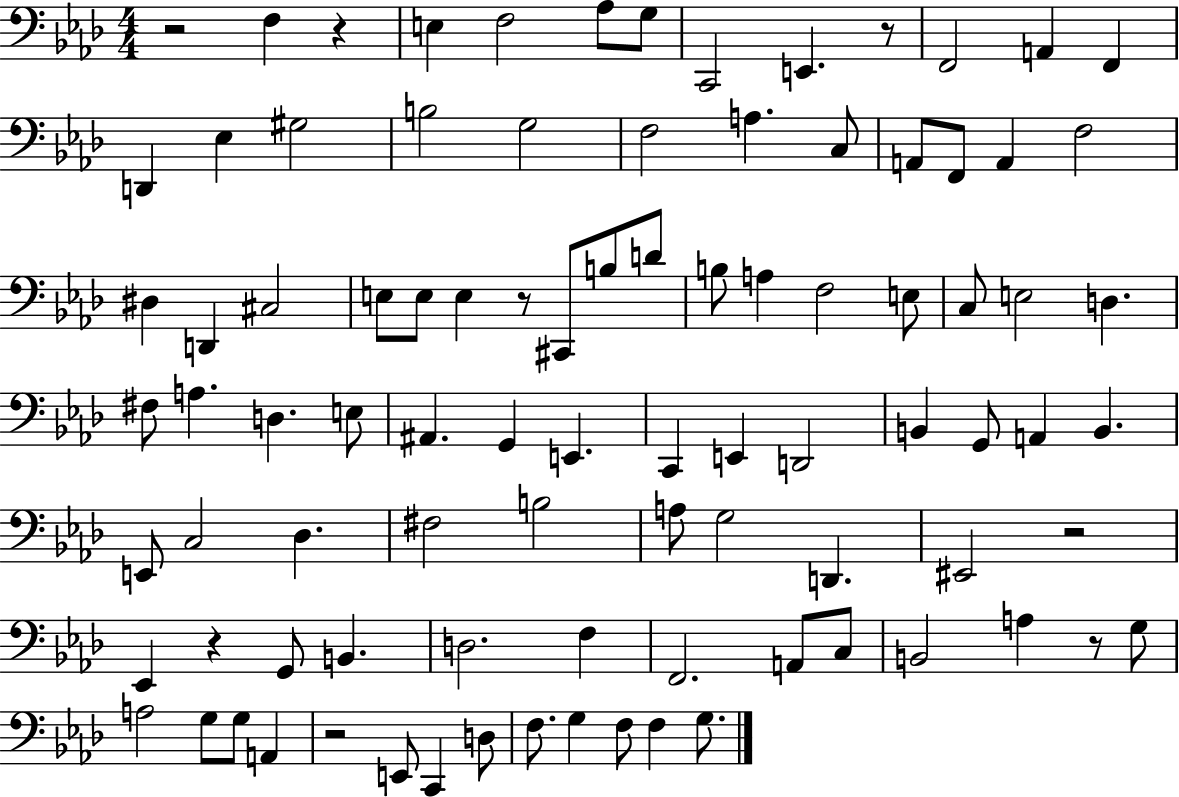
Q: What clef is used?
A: bass